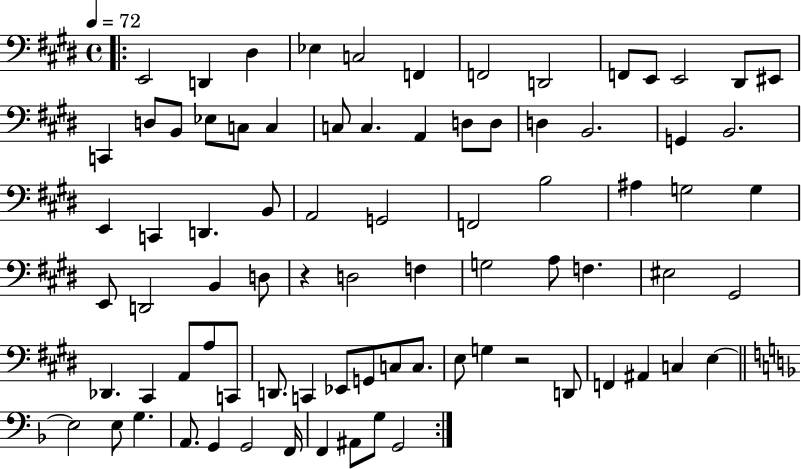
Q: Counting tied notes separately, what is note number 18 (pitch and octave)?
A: C3